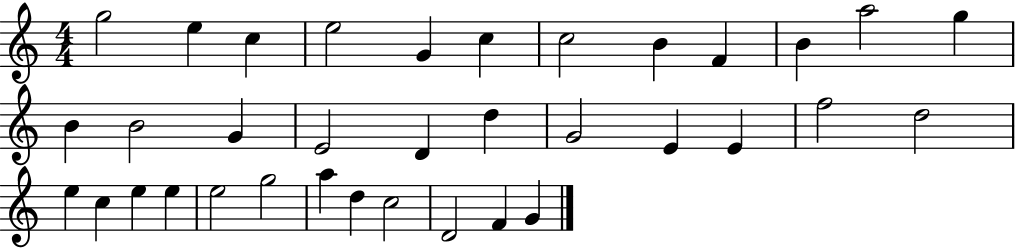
X:1
T:
M:4/4
L:1/8
K:C
g4 e2 c2 | e4 G2 c2 | c4 B2 F2 | B2 a4 g2 |
B2 B4 G2 | E4 D2 d2 | G4 E2 E2 | f4 d4 |
e2 c2 e2 e2 | e4 g4 | a2 d2 c4 | D4 F2 G2 |]